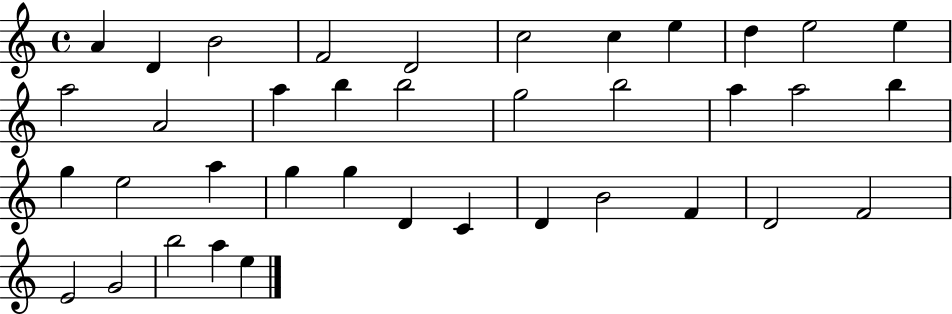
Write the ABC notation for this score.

X:1
T:
M:C
L:1/8
K:C
A2 D2 B4 | F4 D4 | c4 c2 e2 | d2 e4 e2 |
a4 A4 | a2 b2 b4 | g4 b4 | a2 a4 b2 |
g2 e4 a2 | g2 g2 D2 C2 | D2 B4 F2 | D4 F4 |
E4 G4 | b4 a2 e2 |]